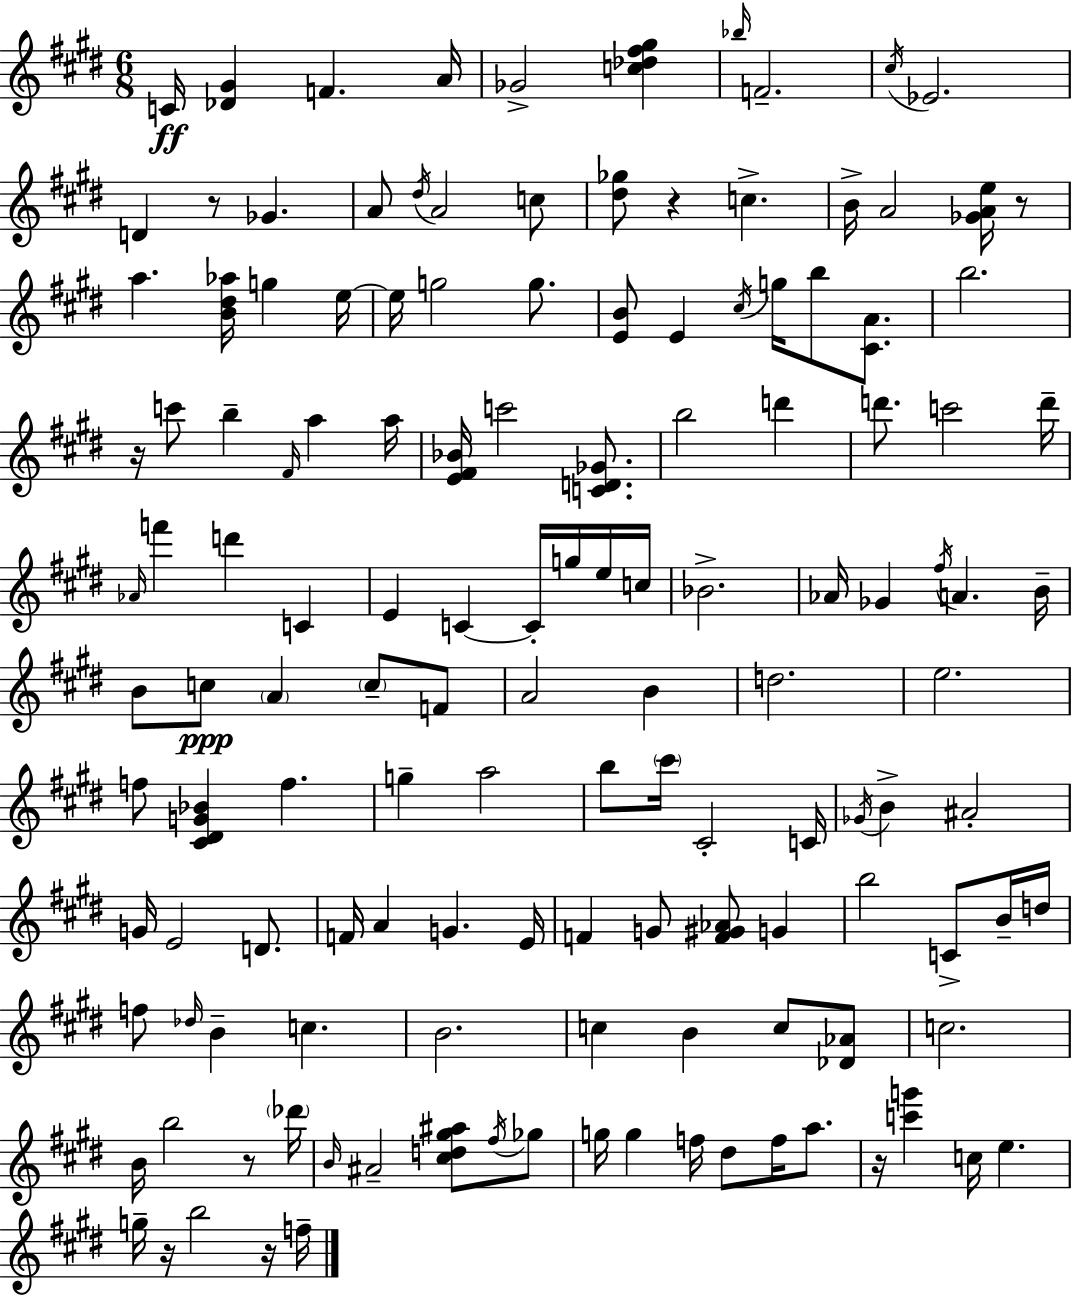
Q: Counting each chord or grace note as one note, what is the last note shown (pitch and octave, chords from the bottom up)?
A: F5